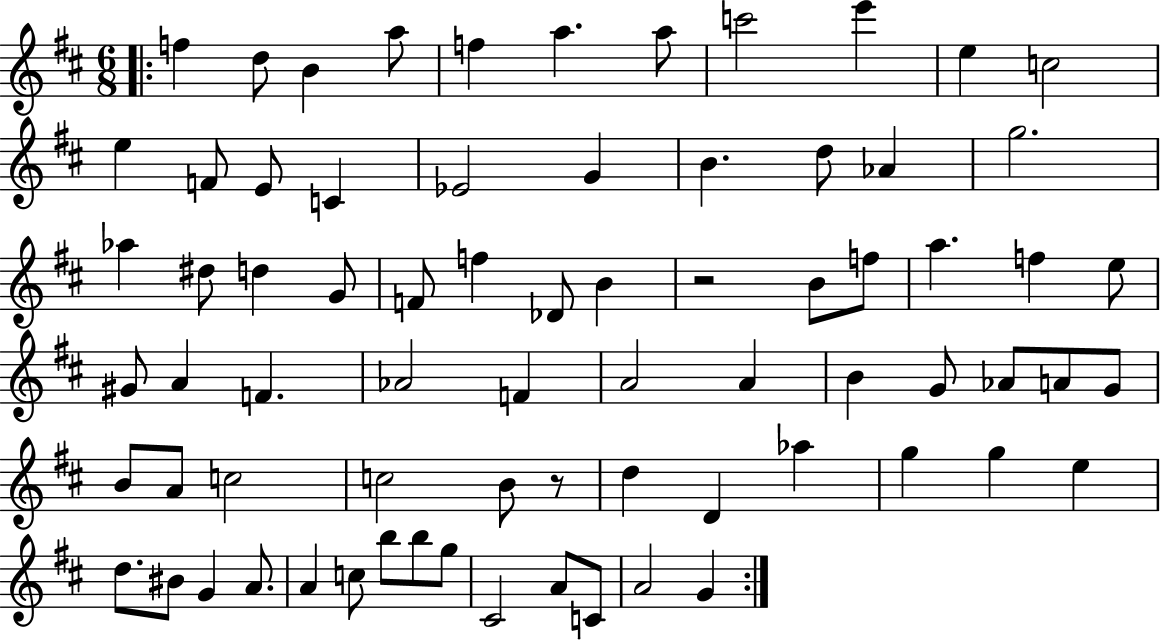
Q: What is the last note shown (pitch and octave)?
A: G4